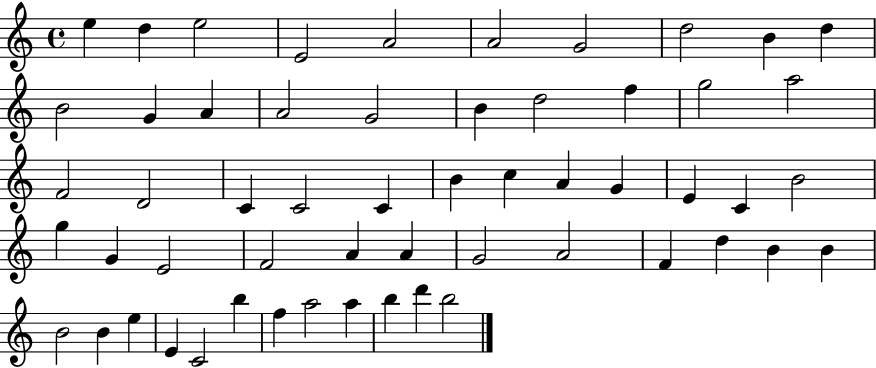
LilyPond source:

{
  \clef treble
  \time 4/4
  \defaultTimeSignature
  \key c \major
  e''4 d''4 e''2 | e'2 a'2 | a'2 g'2 | d''2 b'4 d''4 | \break b'2 g'4 a'4 | a'2 g'2 | b'4 d''2 f''4 | g''2 a''2 | \break f'2 d'2 | c'4 c'2 c'4 | b'4 c''4 a'4 g'4 | e'4 c'4 b'2 | \break g''4 g'4 e'2 | f'2 a'4 a'4 | g'2 a'2 | f'4 d''4 b'4 b'4 | \break b'2 b'4 e''4 | e'4 c'2 b''4 | f''4 a''2 a''4 | b''4 d'''4 b''2 | \break \bar "|."
}